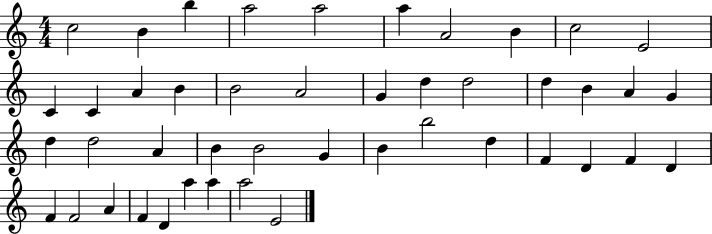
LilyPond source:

{
  \clef treble
  \numericTimeSignature
  \time 4/4
  \key c \major
  c''2 b'4 b''4 | a''2 a''2 | a''4 a'2 b'4 | c''2 e'2 | \break c'4 c'4 a'4 b'4 | b'2 a'2 | g'4 d''4 d''2 | d''4 b'4 a'4 g'4 | \break d''4 d''2 a'4 | b'4 b'2 g'4 | b'4 b''2 d''4 | f'4 d'4 f'4 d'4 | \break f'4 f'2 a'4 | f'4 d'4 a''4 a''4 | a''2 e'2 | \bar "|."
}